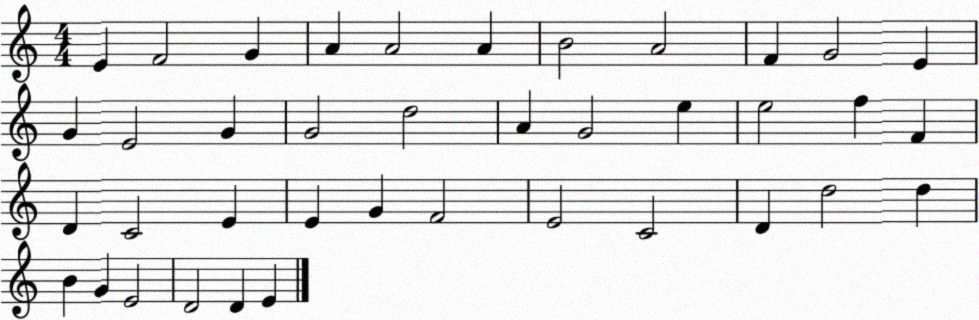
X:1
T:
M:4/4
L:1/8
K:C
E2 F4 G2 | A2 A4 A2 | B4 A4 | F2 G4 E2 |
G2 E4 G2 | G4 d4 | A2 G4 e2 | e4 f2 F2 |
D2 C4 E2 | E2 G2 F4 | E4 C4 | D2 d4 d2 |
B2 G2 E4 | D4 D2 E2 |]